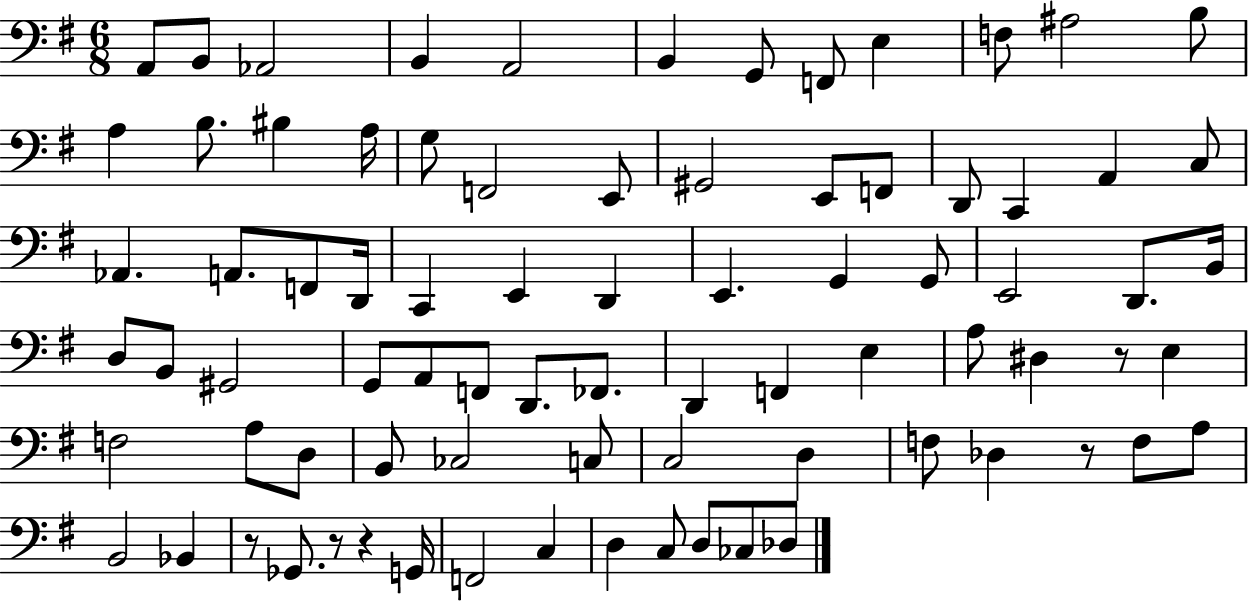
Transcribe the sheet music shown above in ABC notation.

X:1
T:
M:6/8
L:1/8
K:G clef=bass
A,, B,, _A,,4 | B,,2 A,,4 | B,,2 G,, =F,, E,2 | =F, ^A,4 B, |
A,2 B,3/2 ^B,2 A,/2 | G, =F,,4 E,, | ^G,,4 E,, =F,, | D,, C,,2 A,,2 C, |
_A,,3 =A,,3/2 =F,, D,,/2 | C,,2 E,,2 D,,2 | E,,3 G,,2 G,, | E,,4 D,,3/2 B,,/2 |
D, B,, ^G,,4 | G,, A,, =F,, D,,3/2 _F,,3/2 | D,,2 =F,,2 E,2 | A, ^D,2 z E,2 |
=F,4 A, D, | B,, _C,4 =C, | C,4 D,2 | =F, _D,2 z =F, A, |
B,,4 _B,,2 | z _G,,3/2 z z2 =G,,/2 | =F,,4 C,2 | D,2 C, D, _C, _D, |]